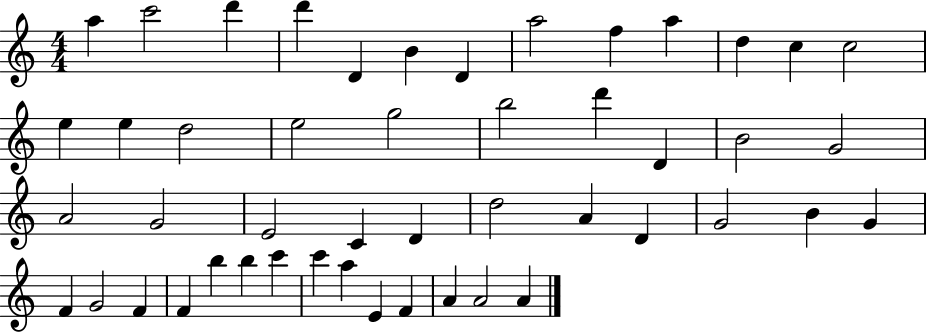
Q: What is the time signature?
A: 4/4